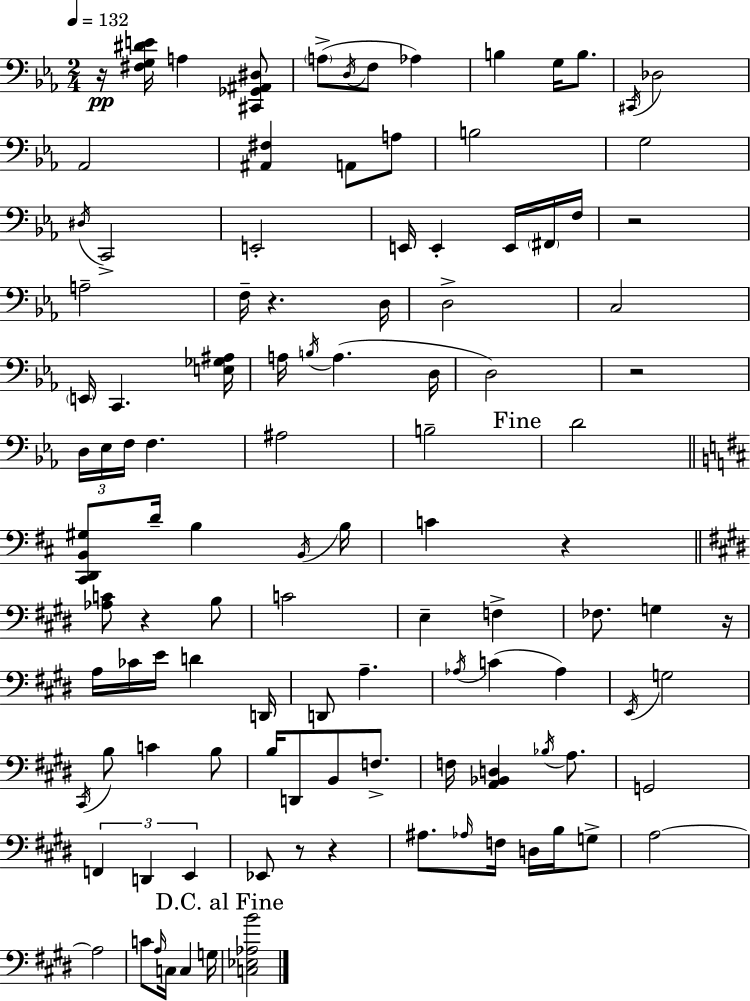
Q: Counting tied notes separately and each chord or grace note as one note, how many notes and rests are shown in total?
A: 111